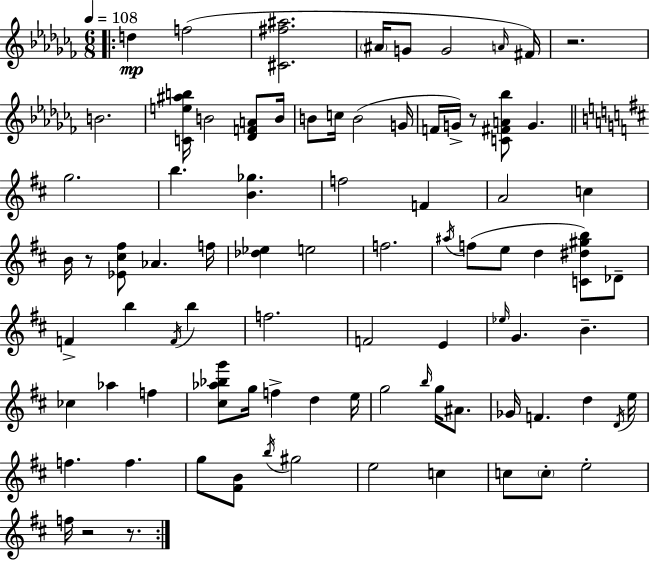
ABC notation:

X:1
T:
M:6/8
L:1/8
Q:1/4=108
K:Abm
|: !mp!=d2 (=f4 | [^C^f^a]6 | ^A/2 =G =G4 {=A/2} ^F/2) | z6 |
=B6 | [=C=e^a=b]/2 =B4 [D=F=A] =B/2 | =B =c/2 (=B4 =G/2 | =F/2 !accent!=G/2) z [=C^F=Ab] =G3 ||
K:Bm
g6 | b3 [B_g]3 | =f4 =F2 | A4 =c2 |
B/2 z [_Ecf] _A3 =f/2 | [_d_e]2 =e4 | =f6 | {/^a/2} (=f e d2 [=C^d^gb]) !tenuto!_D |
!accent!=F2 b2 {/=F/2} b2 | =f6 | =F4 E2 | {_e/2} G3 !tenuto!B3 |
_c2 _a2 =f2 | [c_a_bg'] g/2 !accent!=f2 d2 e/2 | g4 {b/2} g/2 ^A3/2 | _G/2 =F3 d2 {/D/2} e/2 |
=f3 =f3 | g [FB] {/b/2} ^g4 | e4 =c2 | =c .=c .e4 |
=f/2 z4 z3/2 :|